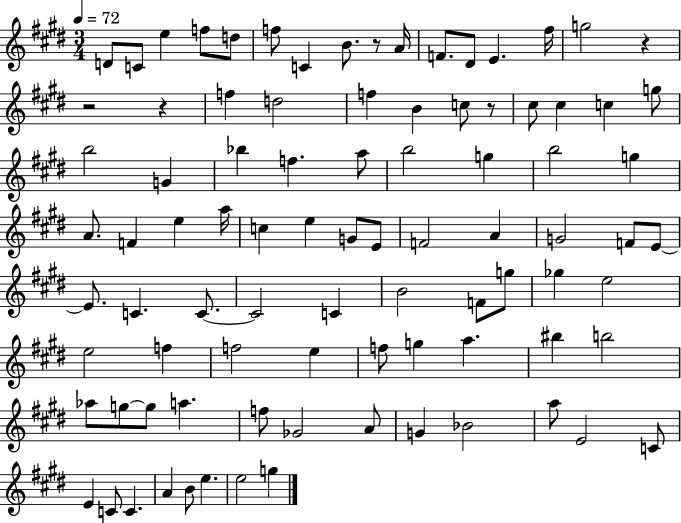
D4/e C4/e E5/q F5/e D5/e F5/e C4/q B4/e. R/e A4/s F4/e. D#4/e E4/q. F#5/s G5/h R/q R/h R/q F5/q D5/h F5/q B4/q C5/e R/e C#5/e C#5/q C5/q G5/e B5/h G4/q Bb5/q F5/q. A5/e B5/h G5/q B5/h G5/q A4/e. F4/q E5/q A5/s C5/q E5/q G4/e E4/e F4/h A4/q G4/h F4/e E4/e E4/e. C4/q. C4/e. C4/h C4/q B4/h F4/e G5/e Gb5/q E5/h E5/h F5/q F5/h E5/q F5/e G5/q A5/q. B#5/q B5/h Ab5/e G5/e G5/e A5/q. F5/e Gb4/h A4/e G4/q Bb4/h A5/e E4/h C4/e E4/q C4/e C4/q. A4/q B4/e E5/q. E5/h G5/q